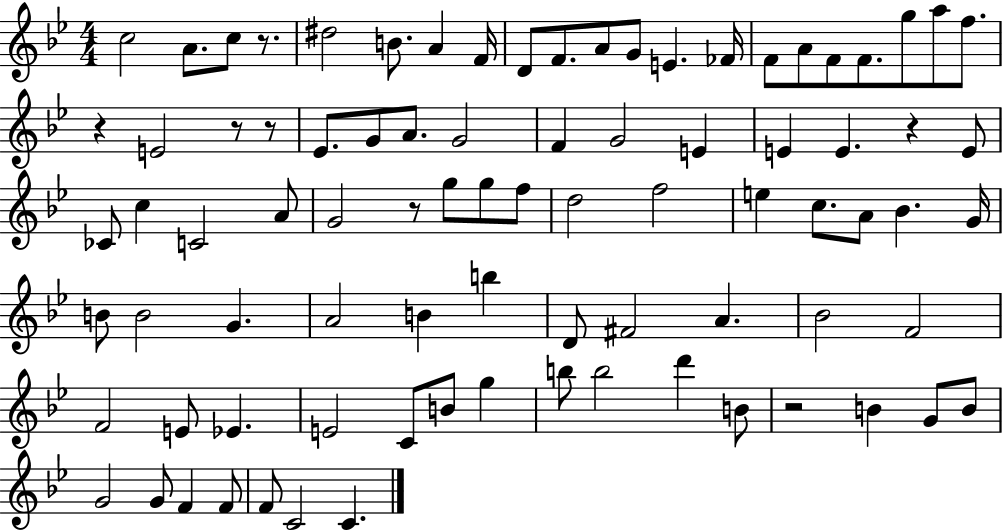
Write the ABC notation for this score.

X:1
T:
M:4/4
L:1/8
K:Bb
c4 A3/2 c z3/2 | ^d4 =B3/2 A2 F/2 | D F3/2 A G =E3 _F/2 | F A F F3/2 g a f3/2 |
z2 =E4 z z | E3/2 G A3/2 G4 | F2 G4 =E2 | =E2 =E3 z2 =E |
_C =c2 =C4 A | G4 z g g f | d4 f4 | =e2 c3/2 A B3 G/2 |
=B =B4 G3 | A4 =B2 =b2 | D ^F4 A3 | B4 F4 |
F4 =E _E3 | =E4 C =B g2 | =b =b4 d'2 =B | z4 =B2 G =B |
G4 G F2 F | F C4 C3 |]